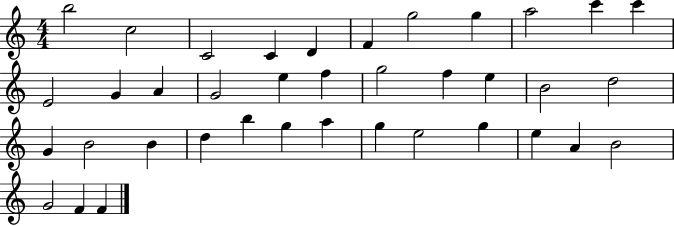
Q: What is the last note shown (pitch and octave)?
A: F4